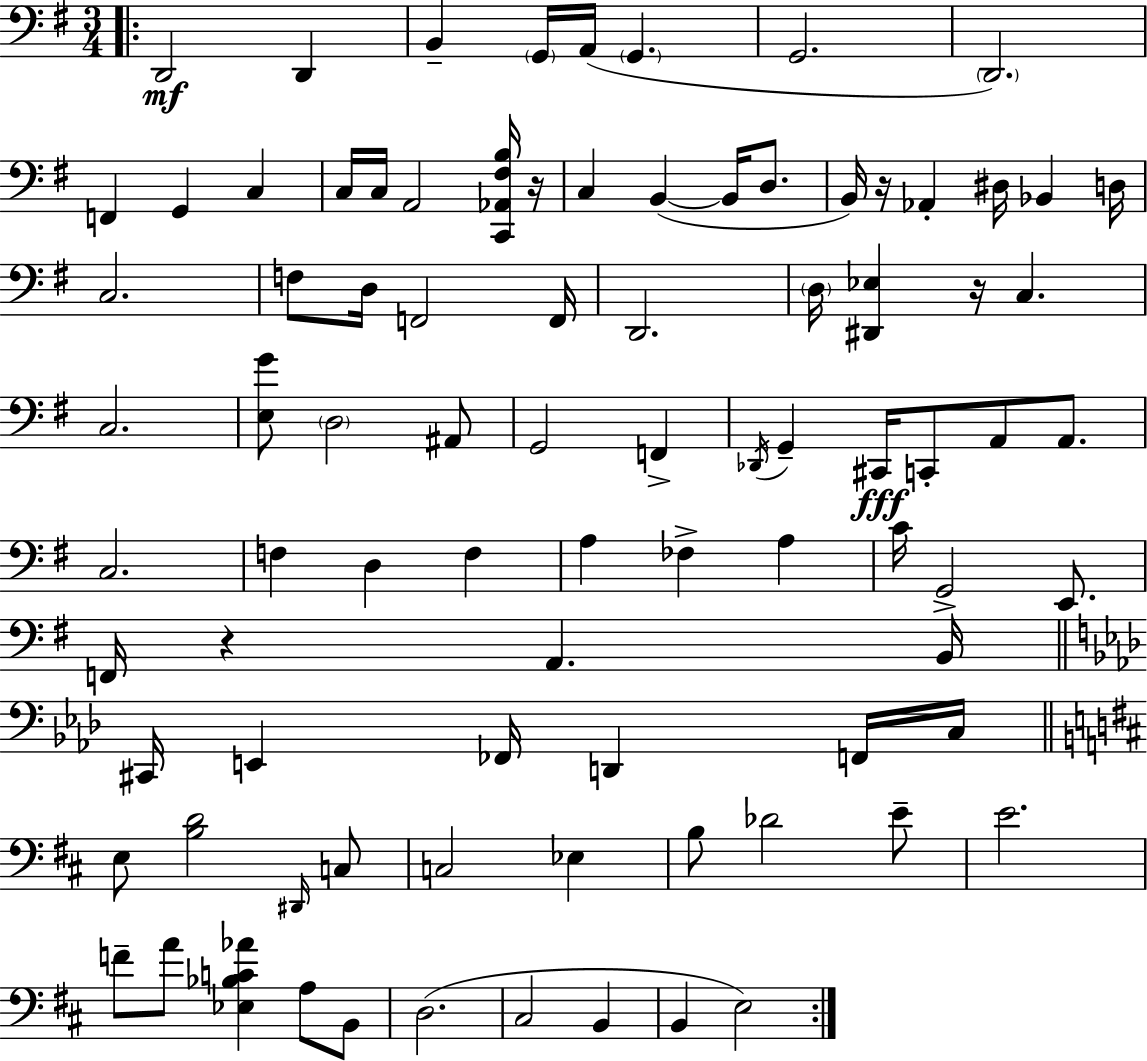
{
  \clef bass
  \numericTimeSignature
  \time 3/4
  \key g \major
  \repeat volta 2 { \bar ".|:" d,2\mf d,4 | b,4-- \parenthesize g,16 a,16( \parenthesize g,4. | g,2. | \parenthesize d,2.) | \break f,4 g,4 c4 | c16 c16 a,2 <c, aes, fis b>16 r16 | c4 b,4~( b,16 d8. | b,16) r16 aes,4-. dis16 bes,4 d16 | \break c2. | f8 d16 f,2 f,16 | d,2. | \parenthesize d16 <dis, ees>4 r16 c4. | \break c2. | <e g'>8 \parenthesize d2 ais,8 | g,2 f,4-> | \acciaccatura { des,16 } g,4-- cis,16\fff c,8-. a,8 a,8. | \break c2. | f4 d4 f4 | a4 fes4-> a4 | c'16 g,2-> e,8. | \break f,16 r4 a,4. b,16 | \bar "||" \break \key aes \major cis,16 e,4 fes,16 d,4 f,16 c16 | \bar "||" \break \key d \major e8 <b d'>2 \grace { dis,16 } c8 | c2 ees4 | b8 des'2 e'8-- | e'2. | \break f'8-- a'8 <ees bes c' aes'>4 a8 b,8 | d2.( | cis2 b,4 | b,4 e2) | \break }
}